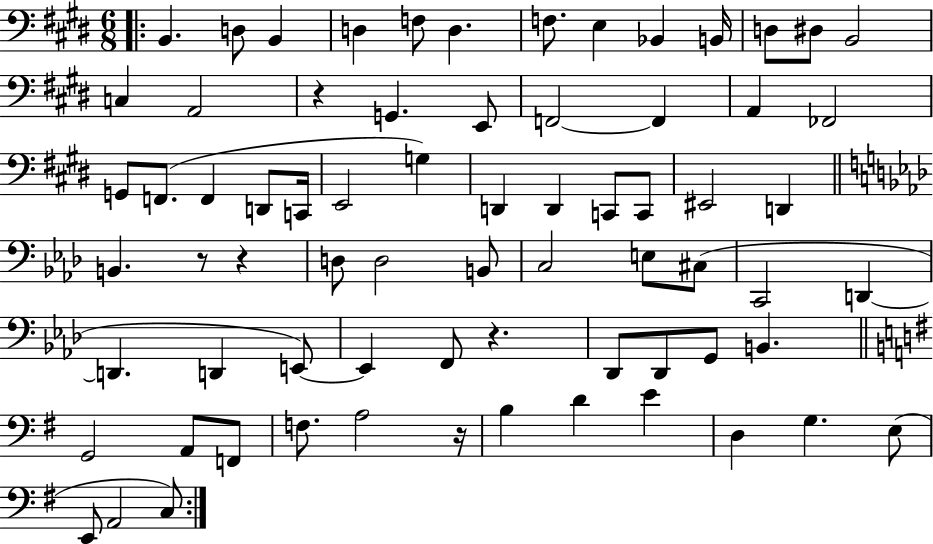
B2/q. D3/e B2/q D3/q F3/e D3/q. F3/e. E3/q Bb2/q B2/s D3/e D#3/e B2/h C3/q A2/h R/q G2/q. E2/e F2/h F2/q A2/q Fb2/h G2/e F2/e. F2/q D2/e C2/s E2/h G3/q D2/q D2/q C2/e C2/e E#2/h D2/q B2/q. R/e R/q D3/e D3/h B2/e C3/h E3/e C#3/e C2/h D2/q D2/q. D2/q E2/e E2/q F2/e R/q. Db2/e Db2/e G2/e B2/q. G2/h A2/e F2/e F3/e. A3/h R/s B3/q D4/q E4/q D3/q G3/q. E3/e E2/e A2/h C3/e